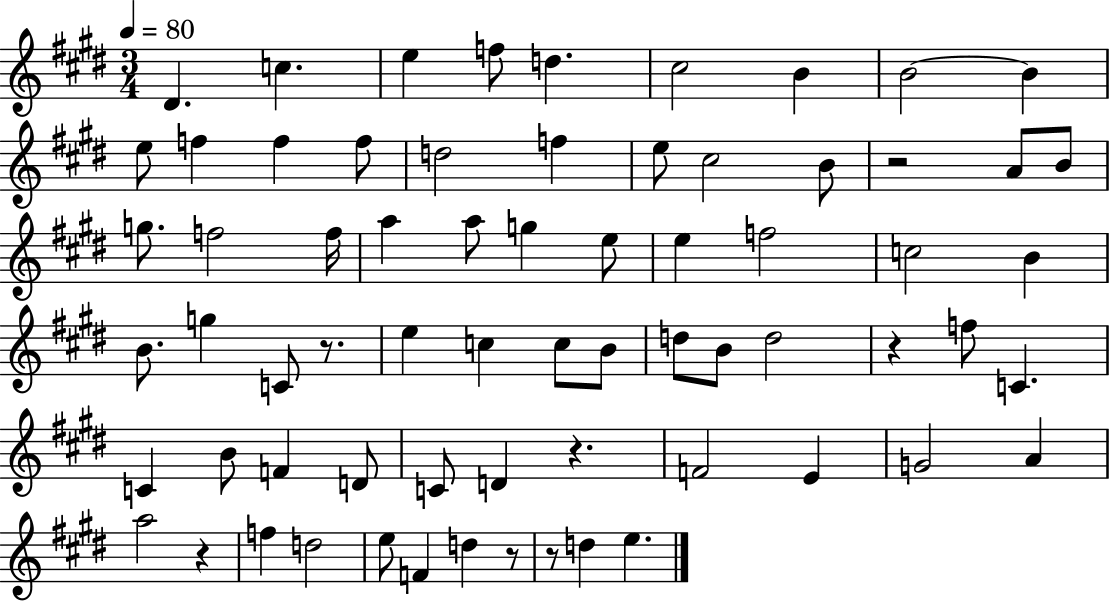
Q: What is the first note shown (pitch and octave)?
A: D#4